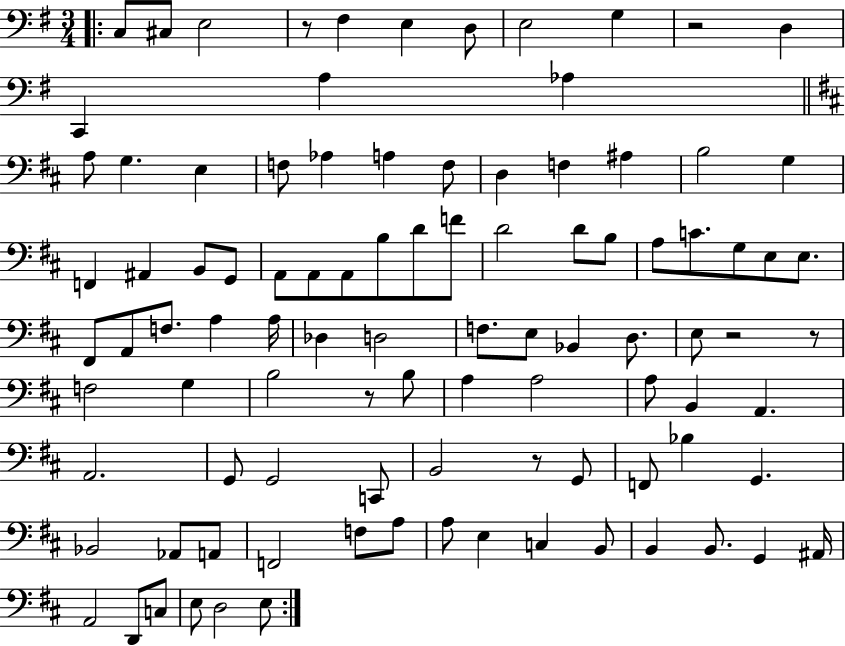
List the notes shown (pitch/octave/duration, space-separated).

C3/e C#3/e E3/h R/e F#3/q E3/q D3/e E3/h G3/q R/h D3/q C2/q A3/q Ab3/q A3/e G3/q. E3/q F3/e Ab3/q A3/q F3/e D3/q F3/q A#3/q B3/h G3/q F2/q A#2/q B2/e G2/e A2/e A2/e A2/e B3/e D4/e F4/e D4/h D4/e B3/e A3/e C4/e. G3/e E3/e E3/e. F#2/e A2/e F3/e. A3/q A3/s Db3/q D3/h F3/e. E3/e Bb2/q D3/e. E3/e R/h R/e F3/h G3/q B3/h R/e B3/e A3/q A3/h A3/e B2/q A2/q. A2/h. G2/e G2/h C2/e B2/h R/e G2/e F2/e Bb3/q G2/q. Bb2/h Ab2/e A2/e F2/h F3/e A3/e A3/e E3/q C3/q B2/e B2/q B2/e. G2/q A#2/s A2/h D2/e C3/e E3/e D3/h E3/e